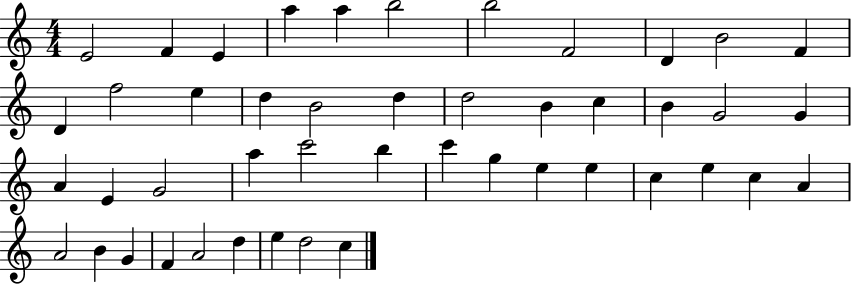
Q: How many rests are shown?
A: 0